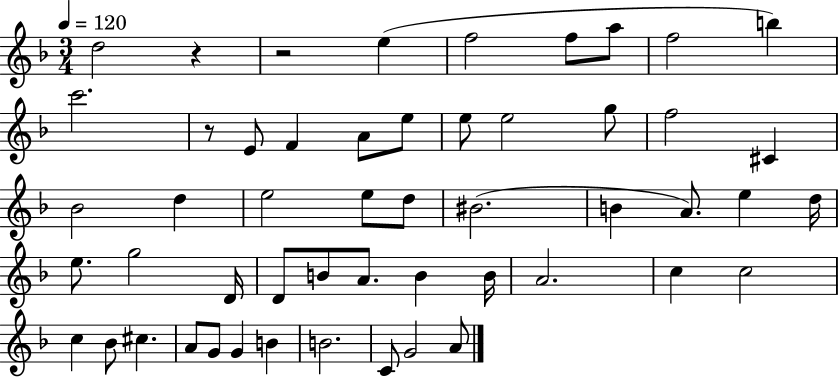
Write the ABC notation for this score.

X:1
T:
M:3/4
L:1/8
Q:1/4=120
K:F
d4 z2 | z4 (e2 | f4 f a | f4 =b2) |
c'6 | z E F2 A e | e e4 g | f4 ^C2 |
B4 d2 | e4 e d | (^B6 | =B2 A3/2) e2 d/2 |
e3/2 g4 D/2 | D =B A3/2 =B2 =B/2 | A6 | c2 c4 |
c2 B ^c3 | A G G2 =B2 | =B6 | C G4 A |]